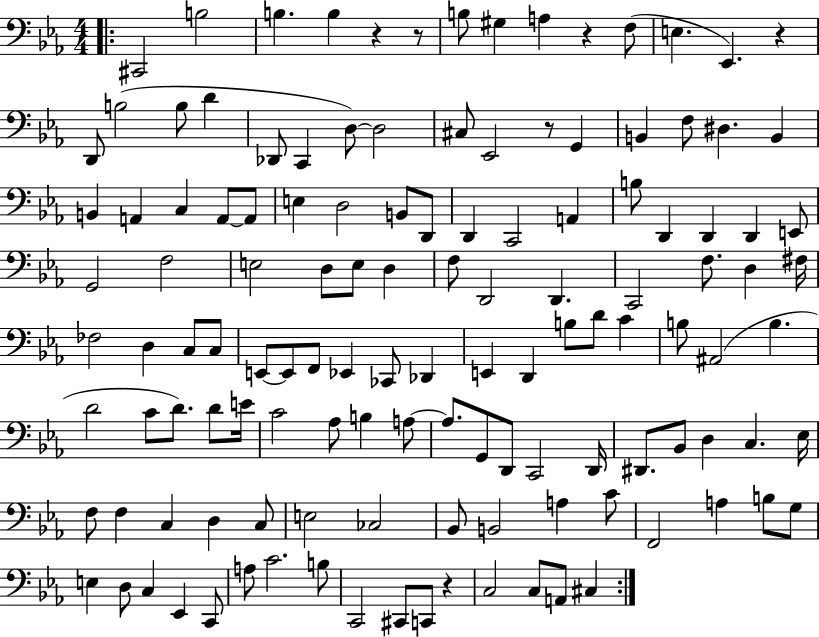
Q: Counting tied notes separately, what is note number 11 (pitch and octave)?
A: D2